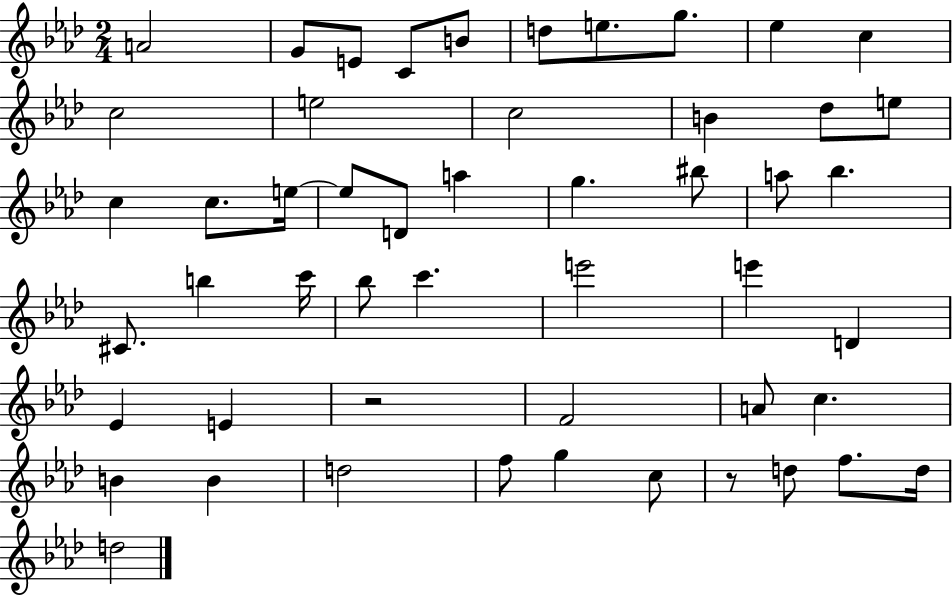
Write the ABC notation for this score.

X:1
T:
M:2/4
L:1/8
K:Ab
=A4 | G =E C =B | =d =e3/2 g3/2 | e2 c2 |
c4 | =e4 | c4 | =B2 d =e |
c2 c3/2 =e/2- | =e =D =a2 | g3 ^b | =a b3 |
^C3/2 =b2 =c'/2 | b c'3 | =e'4 | =e'2 =D2 |
E2 =E2 | z4 | F4 | =A c3 |
=B2 =B2 | =d4 | f g2 c | z =d f3/2 =d/2 |
=d4 |]